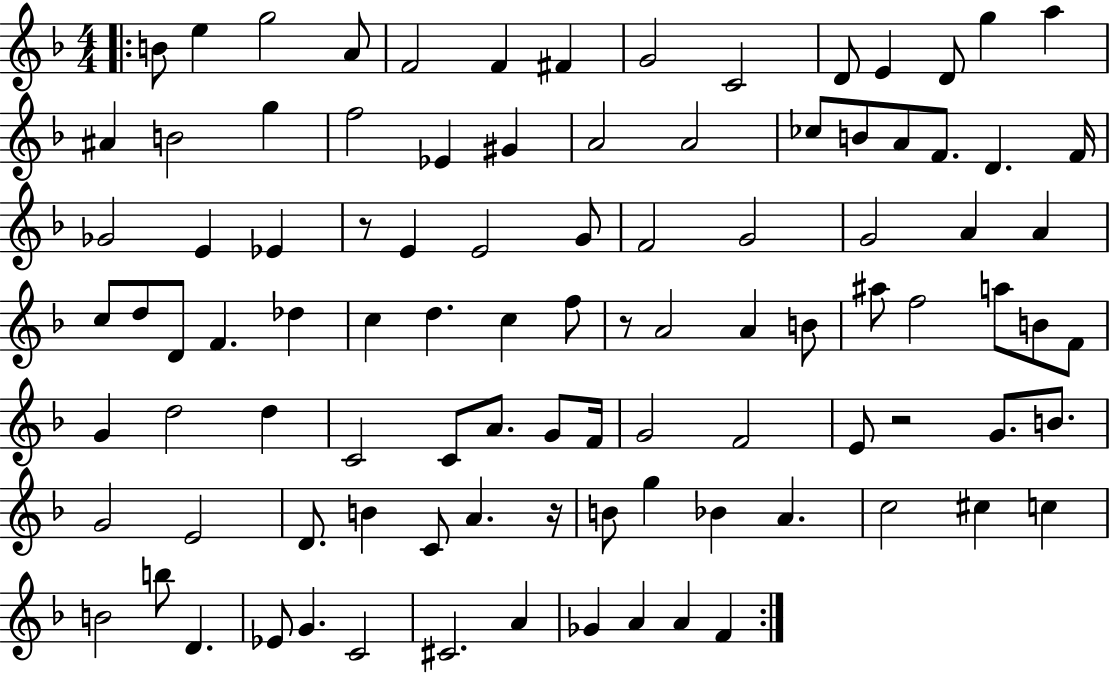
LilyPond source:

{
  \clef treble
  \numericTimeSignature
  \time 4/4
  \key f \major
  \repeat volta 2 { \bar ".|:" b'8 e''4 g''2 a'8 | f'2 f'4 fis'4 | g'2 c'2 | d'8 e'4 d'8 g''4 a''4 | \break ais'4 b'2 g''4 | f''2 ees'4 gis'4 | a'2 a'2 | ces''8 b'8 a'8 f'8. d'4. f'16 | \break ges'2 e'4 ees'4 | r8 e'4 e'2 g'8 | f'2 g'2 | g'2 a'4 a'4 | \break c''8 d''8 d'8 f'4. des''4 | c''4 d''4. c''4 f''8 | r8 a'2 a'4 b'8 | ais''8 f''2 a''8 b'8 f'8 | \break g'4 d''2 d''4 | c'2 c'8 a'8. g'8 f'16 | g'2 f'2 | e'8 r2 g'8. b'8. | \break g'2 e'2 | d'8. b'4 c'8 a'4. r16 | b'8 g''4 bes'4 a'4. | c''2 cis''4 c''4 | \break b'2 b''8 d'4. | ees'8 g'4. c'2 | cis'2. a'4 | ges'4 a'4 a'4 f'4 | \break }
}